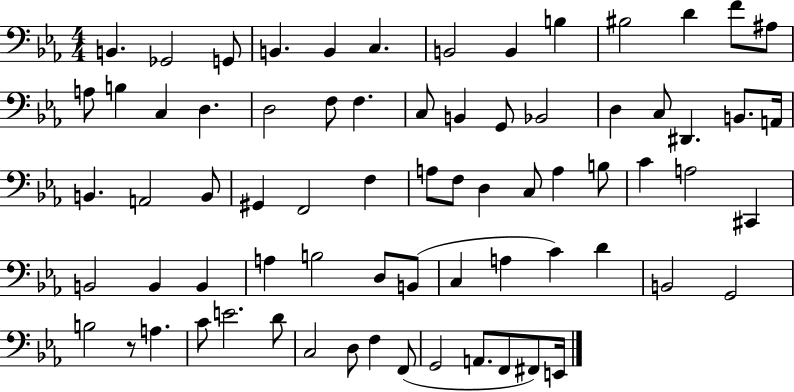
B2/q. Gb2/h G2/e B2/q. B2/q C3/q. B2/h B2/q B3/q B#3/h D4/q F4/e A#3/e A3/e B3/q C3/q D3/q. D3/h F3/e F3/q. C3/e B2/q G2/e Bb2/h D3/q C3/e D#2/q. B2/e. A2/s B2/q. A2/h B2/e G#2/q F2/h F3/q A3/e F3/e D3/q C3/e A3/q B3/e C4/q A3/h C#2/q B2/h B2/q B2/q A3/q B3/h D3/e B2/e C3/q A3/q C4/q D4/q B2/h G2/h B3/h R/e A3/q. C4/e E4/h. D4/e C3/h D3/e F3/q F2/e G2/h A2/e. F2/e F#2/e E2/s